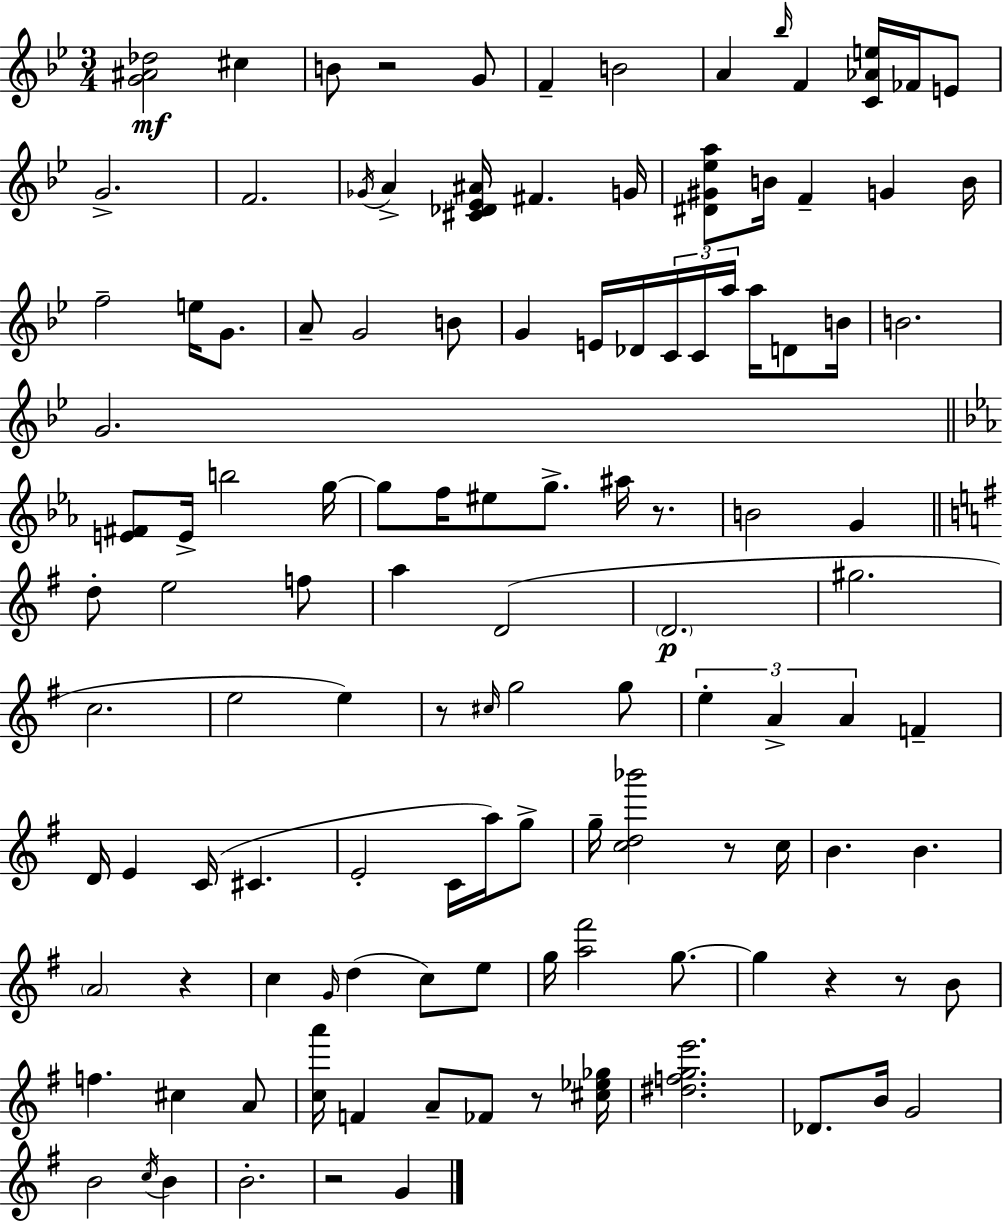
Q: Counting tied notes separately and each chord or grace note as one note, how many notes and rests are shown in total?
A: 119